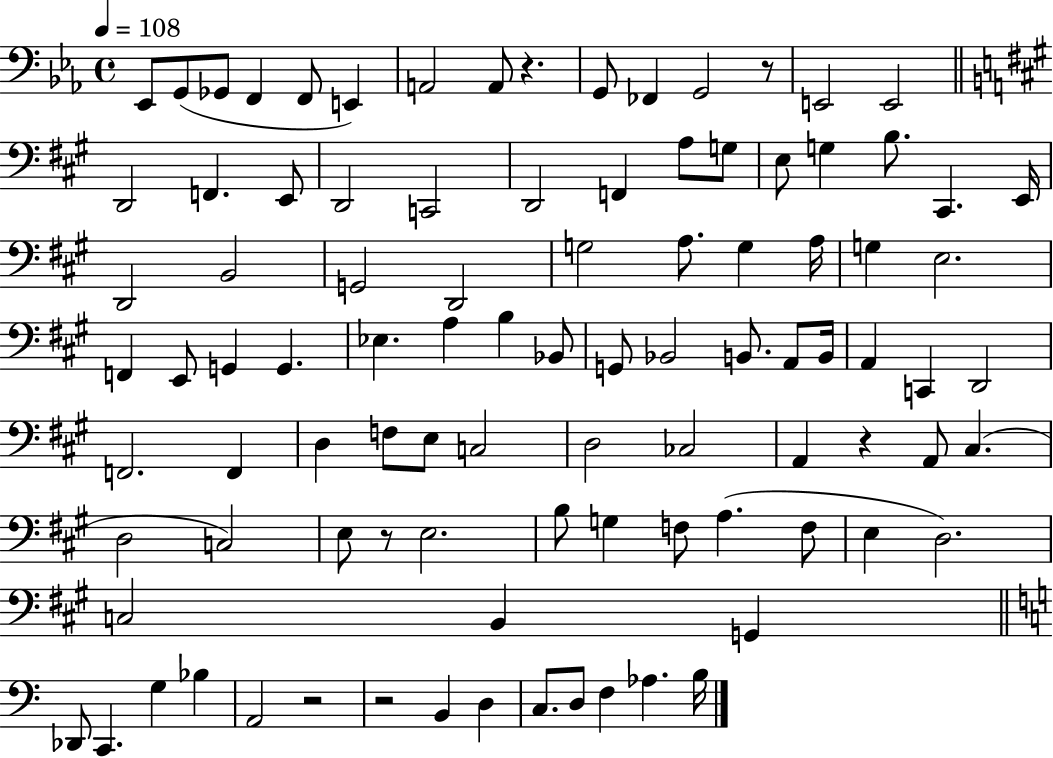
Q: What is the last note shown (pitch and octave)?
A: B3